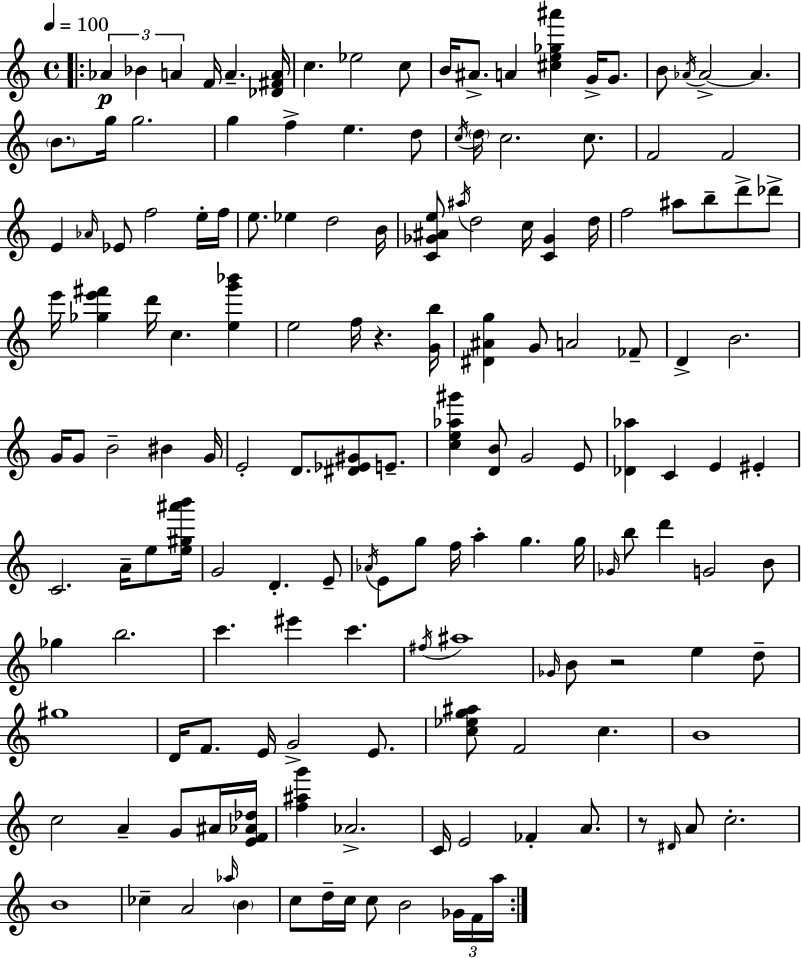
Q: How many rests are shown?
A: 3